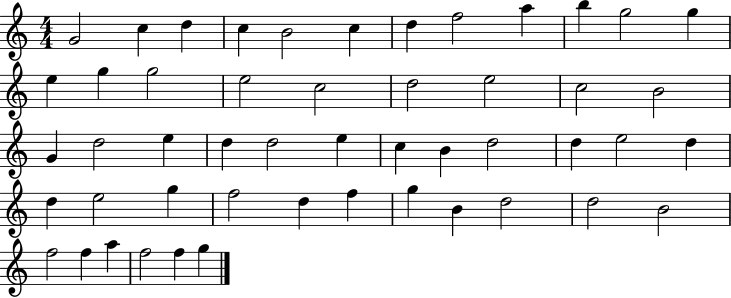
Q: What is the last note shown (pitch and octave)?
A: G5